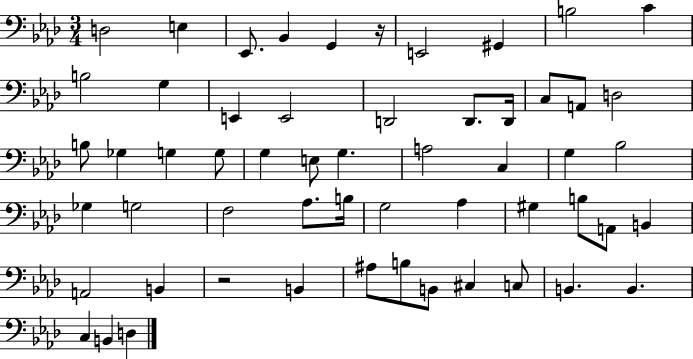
D3/h E3/q Eb2/e. Bb2/q G2/q R/s E2/h G#2/q B3/h C4/q B3/h G3/q E2/q E2/h D2/h D2/e. D2/s C3/e A2/e D3/h B3/e Gb3/q G3/q G3/e G3/q E3/e G3/q. A3/h C3/q G3/q Bb3/h Gb3/q G3/h F3/h Ab3/e. B3/s G3/h Ab3/q G#3/q B3/e A2/e B2/q A2/h B2/q R/h B2/q A#3/e B3/e B2/e C#3/q C3/e B2/q. B2/q. C3/q B2/q D3/q